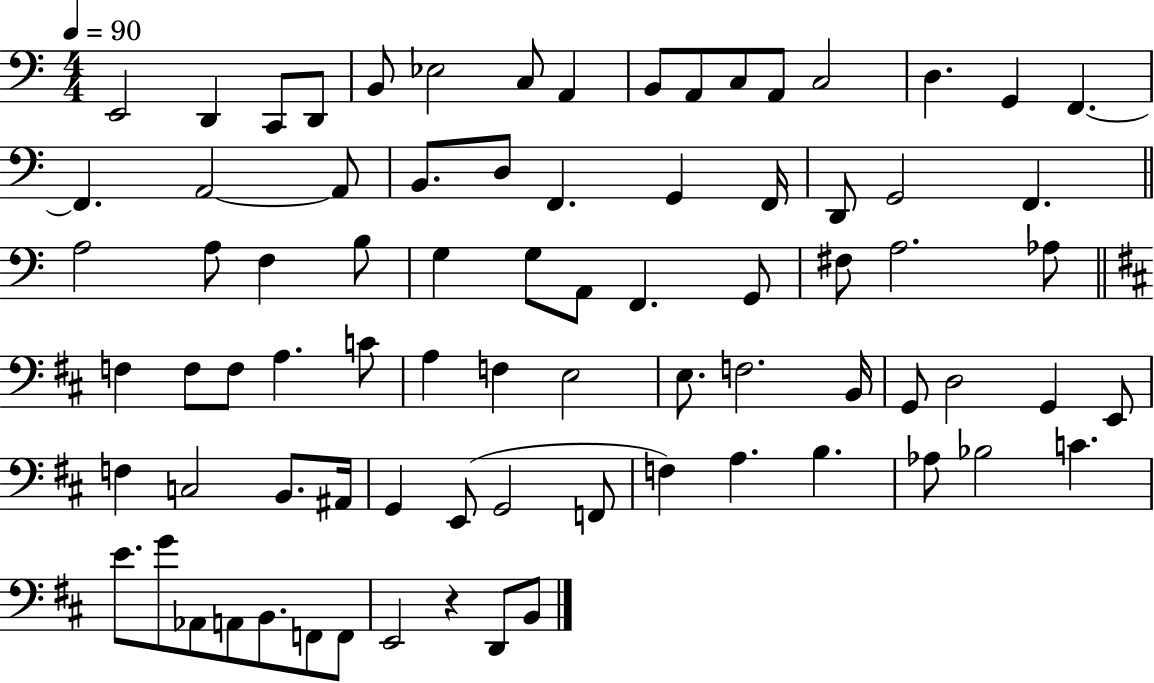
X:1
T:
M:4/4
L:1/8
Q:1/4=90
K:C clef=bass
E,,4 D,,2 C,, D,, | B,, _E,4 C, A,,2 | B,, A,, C, A,, C,4 | D,3 G,,2 F,,3- |
F,,3 A,,4- A,, | B,,3/2 D, F,,3 G,,2 F,,/2 | D,, G,,4 F,,3 ||
K:Am clef=bass
A,4 A, F,2 B, | G,2 G, A,, F,,3 G,, | ^F, A,6 _A, ||
K:Bm clef=bass
=F,2 =F, =F, A,3 =C | A,2 =F,2 E,4 | E,3/2 =F,6 B,,/2 | G,, D,4 G,,2 E,, |
=F,2 =C,4 B,,3/2 ^A,,/2 | G,,2 (E,, G,,4 =F,, | =F,2) A,3 B,3 | _A, _B,4 =C3 |
E3/2 G _A,, =A,, B,,3/2 =F,, =F,, | E,,4 z2 D,, B,, |]